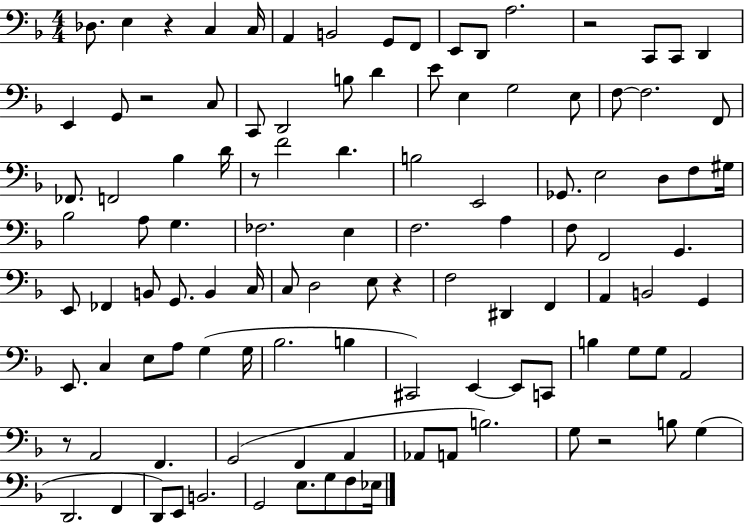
{
  \clef bass
  \numericTimeSignature
  \time 4/4
  \key f \major
  des8. e4 r4 c4 c16 | a,4 b,2 g,8 f,8 | e,8 d,8 a2. | r2 c,8 c,8 d,4 | \break e,4 g,8 r2 c8 | c,8 d,2 b8 d'4 | e'8 e4 g2 e8 | f8~ f2. f,8 | \break fes,8. f,2 bes4 d'16 | r8 f'2 d'4. | b2 e,2 | ges,8. e2 d8 f8 gis16 | \break bes2 a8 g4. | fes2. e4 | f2. a4 | f8 f,2 g,4. | \break e,8 fes,4 b,8 g,8. b,4 c16 | c8 d2 e8 r4 | f2 dis,4 f,4 | a,4 b,2 g,4 | \break e,8. c4 e8 a8 g4( g16 | bes2. b4 | cis,2) e,4~ e,8 c,8 | b4 g8 g8 a,2 | \break r8 a,2 f,4. | g,2( f,4 a,4 | aes,8 a,8 b2.) | g8 r2 b8 g4( | \break d,2. f,4 | d,8) e,8 b,2. | g,2 e8. g8 f8 ees16 | \bar "|."
}